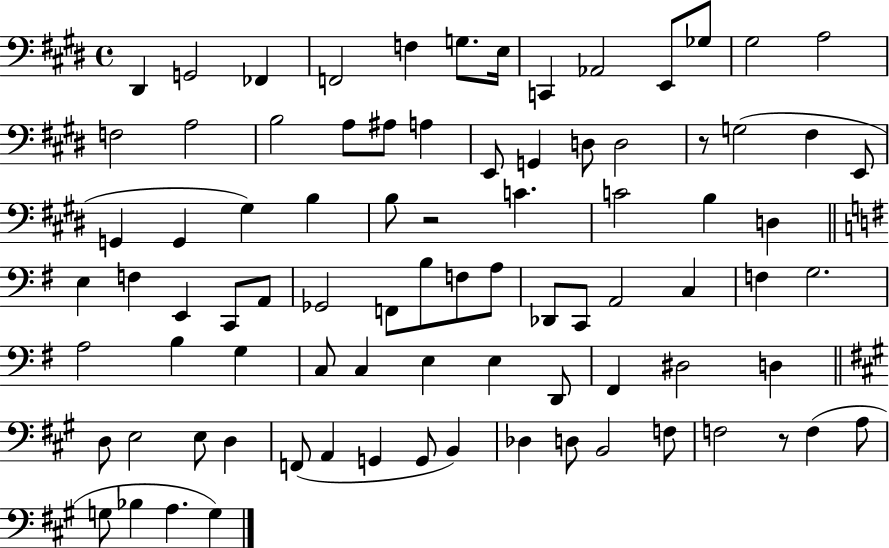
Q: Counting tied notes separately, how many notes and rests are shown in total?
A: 85